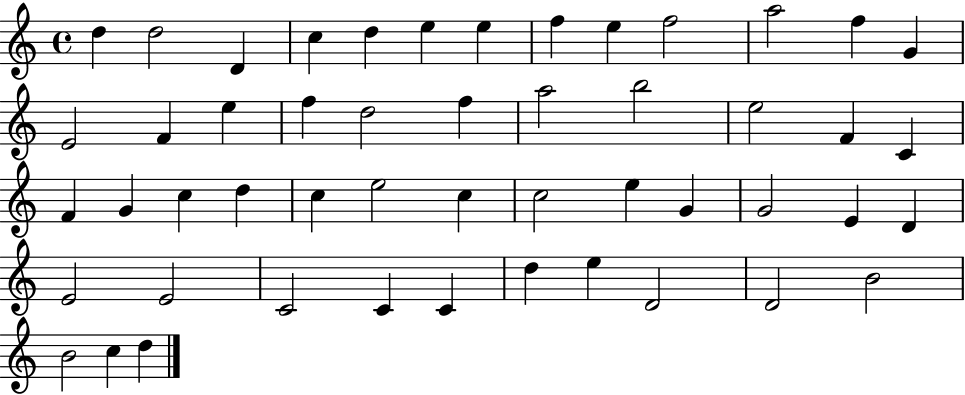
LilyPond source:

{
  \clef treble
  \time 4/4
  \defaultTimeSignature
  \key c \major
  d''4 d''2 d'4 | c''4 d''4 e''4 e''4 | f''4 e''4 f''2 | a''2 f''4 g'4 | \break e'2 f'4 e''4 | f''4 d''2 f''4 | a''2 b''2 | e''2 f'4 c'4 | \break f'4 g'4 c''4 d''4 | c''4 e''2 c''4 | c''2 e''4 g'4 | g'2 e'4 d'4 | \break e'2 e'2 | c'2 c'4 c'4 | d''4 e''4 d'2 | d'2 b'2 | \break b'2 c''4 d''4 | \bar "|."
}